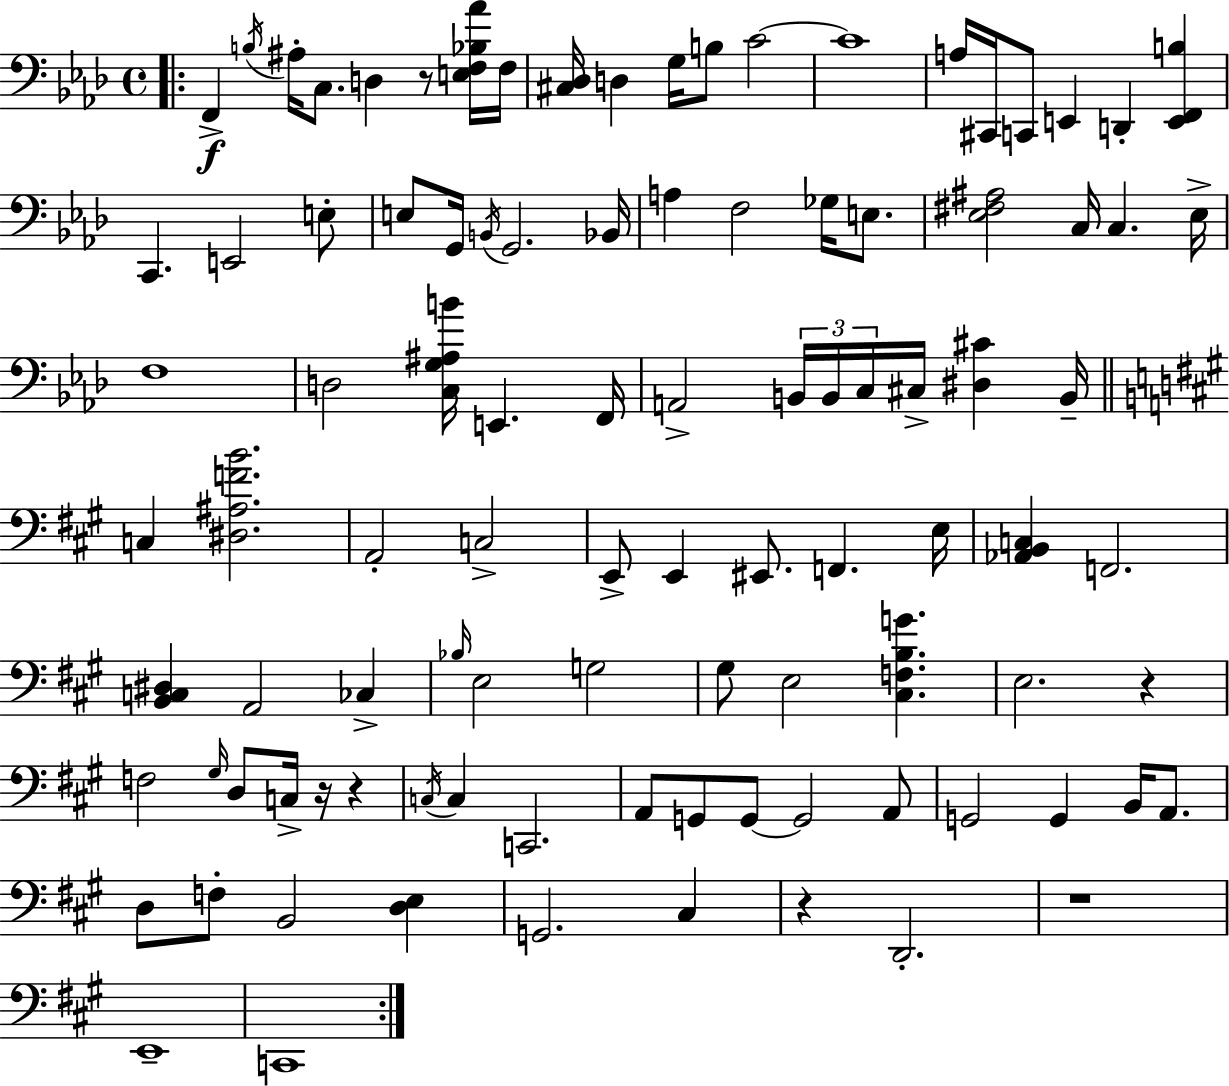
{
  \clef bass
  \time 4/4
  \defaultTimeSignature
  \key aes \major
  \repeat volta 2 { \bar ".|:" f,4->\f \acciaccatura { b16 } ais16-. c8. d4 r8 <e f bes aes'>16 f16 | <cis des>16 d4 g16 b8 c'2~ | c'1 | a16 cis,16 c,8 e,4 d,4-. <e, f, b>4 | \break c,4. e,2 e8-. | e8 g,16 \acciaccatura { b,16 } g,2. bes,16 | a4 f2 ges16 e8. | <ees fis ais>2 c16 c4. ees16-> | \break f1 | d2 <c g ais b'>16 e,4. f,16 | a,2-> \tuplet 3/2 { b,16 b,16 c16 } cis16-> <dis cis'>4 b,16-- | \bar "||" \break \key a \major c4 <dis ais f' b'>2. | a,2-. c2-> | e,8-> e,4 eis,8. f,4. e16 | <aes, b, c>4 f,2. | \break <b, c dis>4 a,2 ces4-> | \grace { bes16 } e2 g2 | gis8 e2 <cis f b g'>4. | e2. r4 | \break f2 \grace { gis16 } d8 c16-> r16 r4 | \acciaccatura { c16 } c4 c,2. | a,8 g,8 g,8~ g,2 a,8 | g,2 g,4 b,16 a,8. | \break d8 f8-. b,2 <d e>4 | g,2. cis4 | r4 d,2.-. | r1 | \break e,1-- | c,1 | }
}